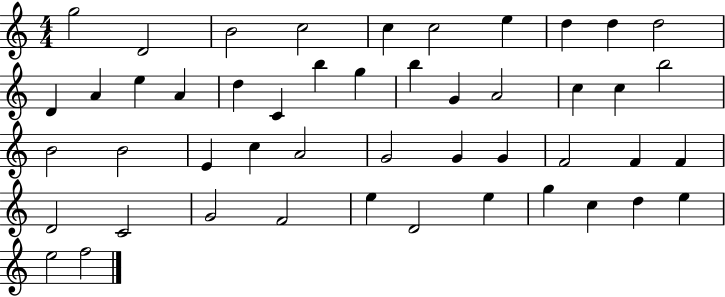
G5/h D4/h B4/h C5/h C5/q C5/h E5/q D5/q D5/q D5/h D4/q A4/q E5/q A4/q D5/q C4/q B5/q G5/q B5/q G4/q A4/h C5/q C5/q B5/h B4/h B4/h E4/q C5/q A4/h G4/h G4/q G4/q F4/h F4/q F4/q D4/h C4/h G4/h F4/h E5/q D4/h E5/q G5/q C5/q D5/q E5/q E5/h F5/h